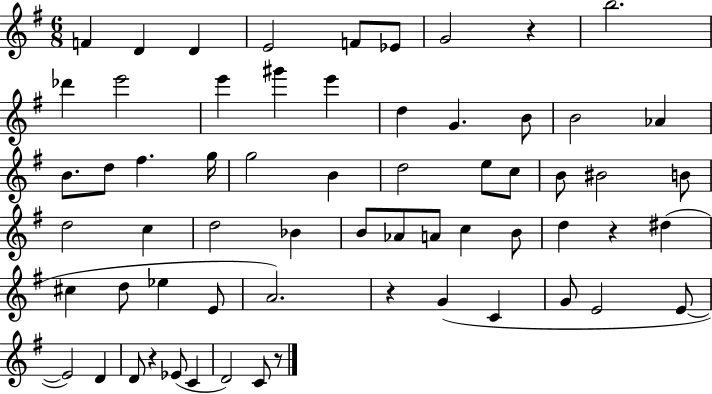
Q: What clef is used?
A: treble